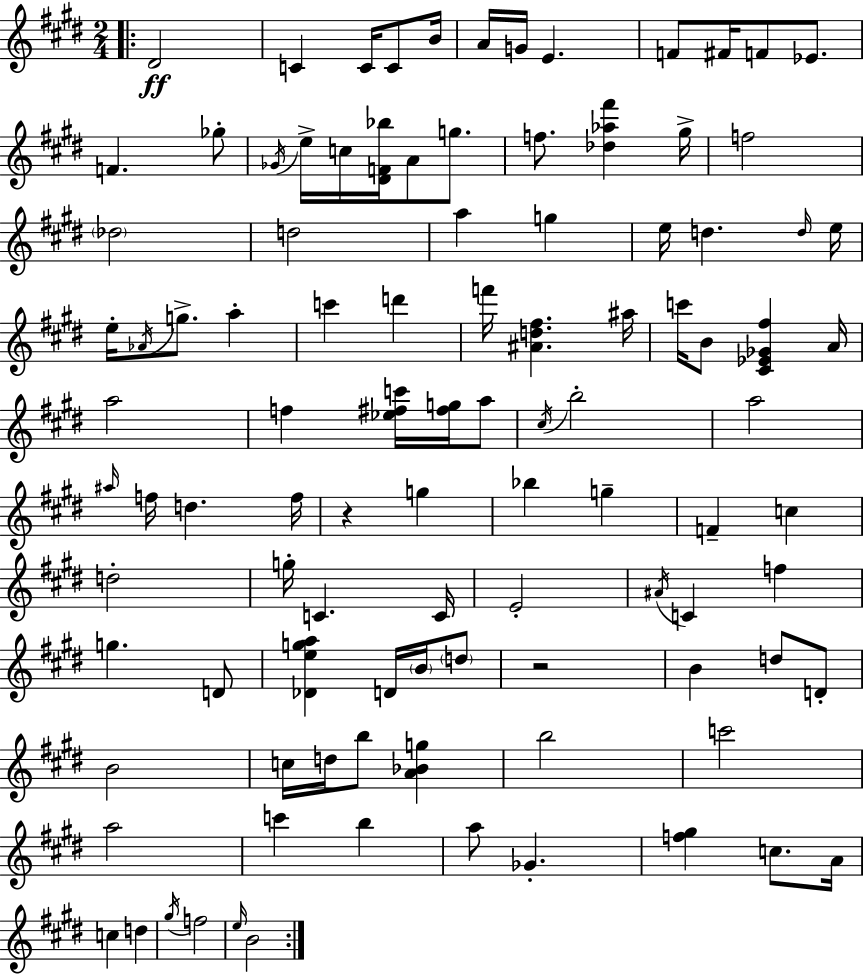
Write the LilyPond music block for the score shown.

{
  \clef treble
  \numericTimeSignature
  \time 2/4
  \key e \major
  \repeat volta 2 { \bar ".|:" dis'2\ff | c'4 c'16 c'8 b'16 | a'16 g'16 e'4. | f'8 fis'16 f'8 ees'8. | \break f'4. ges''8-. | \acciaccatura { ges'16 } e''16-> c''16 <dis' f' bes''>16 a'8 g''8. | f''8. <des'' aes'' fis'''>4 gis''16-> | f''2 | \break \parenthesize des''2 | d''2 | a''4 g''4 | e''16 d''4. \grace { d''16 } e''16 | \break e''16-. \acciaccatura { aes'16 } g''8.-> a''4-. | c'''4 d'''4 | f'''16 <ais' d'' fis''>4. ais''16 | c'''16 b'8 <cis' ees' ges' fis''>4 a'16 | \break a''2 | f''4 <ees'' fis'' c'''>16 <fis'' g''>16 a''8 | \acciaccatura { cis''16 } b''2-. | a''2 | \break \grace { ais''16 } f''16 d''4. f''16 | r4 g''4 | bes''4 g''4-- | f'4-- c''4 | \break d''2-. | g''16-. c'4. c'16 | e'2-. | \acciaccatura { ais'16 } c'4 f''4 | \break g''4. d'8 | <des' e'' g'' a''>4 d'16 \parenthesize b'16 \parenthesize d''8 | r2 | b'4 d''8 d'8-. | \break b'2 | c''16 d''16 b''8 <a' bes' g''>4 | b''2 | c'''2 | \break a''2 | c'''4 b''4 | a''8 ges'4.-. | <f'' gis''>4 c''8. a'16 | \break c''4 d''4 | \acciaccatura { gis''16 } f''2 | \grace { e''16 } b'2 | }
}